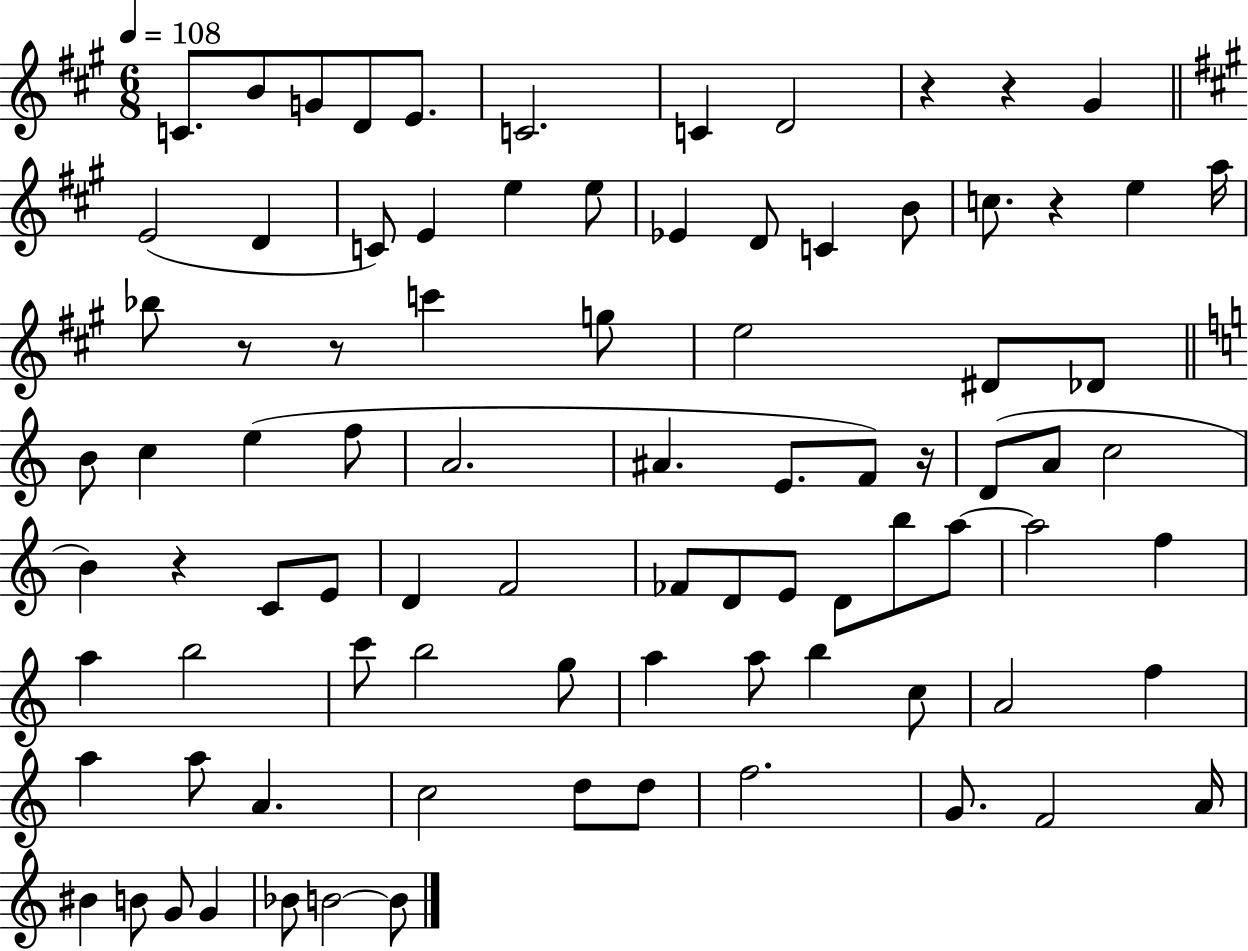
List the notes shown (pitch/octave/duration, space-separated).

C4/e. B4/e G4/e D4/e E4/e. C4/h. C4/q D4/h R/q R/q G#4/q E4/h D4/q C4/e E4/q E5/q E5/e Eb4/q D4/e C4/q B4/e C5/e. R/q E5/q A5/s Bb5/e R/e R/e C6/q G5/e E5/h D#4/e Db4/e B4/e C5/q E5/q F5/e A4/h. A#4/q. E4/e. F4/e R/s D4/e A4/e C5/h B4/q R/q C4/e E4/e D4/q F4/h Fb4/e D4/e E4/e D4/e B5/e A5/e A5/h F5/q A5/q B5/h C6/e B5/h G5/e A5/q A5/e B5/q C5/e A4/h F5/q A5/q A5/e A4/q. C5/h D5/e D5/e F5/h. G4/e. F4/h A4/s B#4/q B4/e G4/e G4/q Bb4/e B4/h B4/e